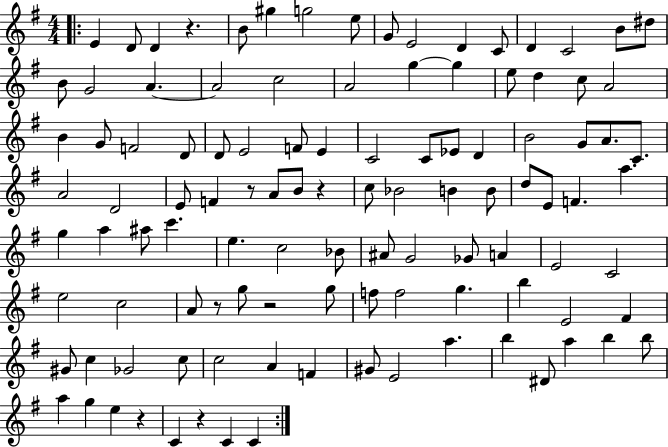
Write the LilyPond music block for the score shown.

{
  \clef treble
  \numericTimeSignature
  \time 4/4
  \key g \major
  \repeat volta 2 { \bar ".|:" e'4 d'8 d'4 r4. | b'8 gis''4 g''2 e''8 | g'8 e'2 d'4 c'8 | d'4 c'2 b'8 dis''8 | \break b'8 g'2 a'4.~ | a'2 c''2 | a'2 g''4~ g''4 | e''8 d''4 c''8 a'2 | \break b'4 g'8 f'2 d'8 | d'8 e'2 f'8 e'4 | c'2 c'8 ees'8 d'4 | b'2 g'8 a'8. c'8. | \break a'2 d'2 | e'8 f'4 r8 a'8 b'8 r4 | c''8 bes'2 b'4 b'8 | d''8 e'8 f'4. a''4. | \break g''4 a''4 ais''8 c'''4. | e''4. c''2 bes'8 | ais'8 g'2 ges'8 a'4 | e'2 c'2 | \break e''2 c''2 | a'8 r8 g''8 r2 g''8 | f''8 f''2 g''4. | b''4 e'2 fis'4 | \break gis'8 c''4 ges'2 c''8 | c''2 a'4 f'4 | gis'8 e'2 a''4. | b''4 dis'8 a''4 b''4 b''8 | \break a''4 g''4 e''4 r4 | c'4 r4 c'4 c'4 | }
}